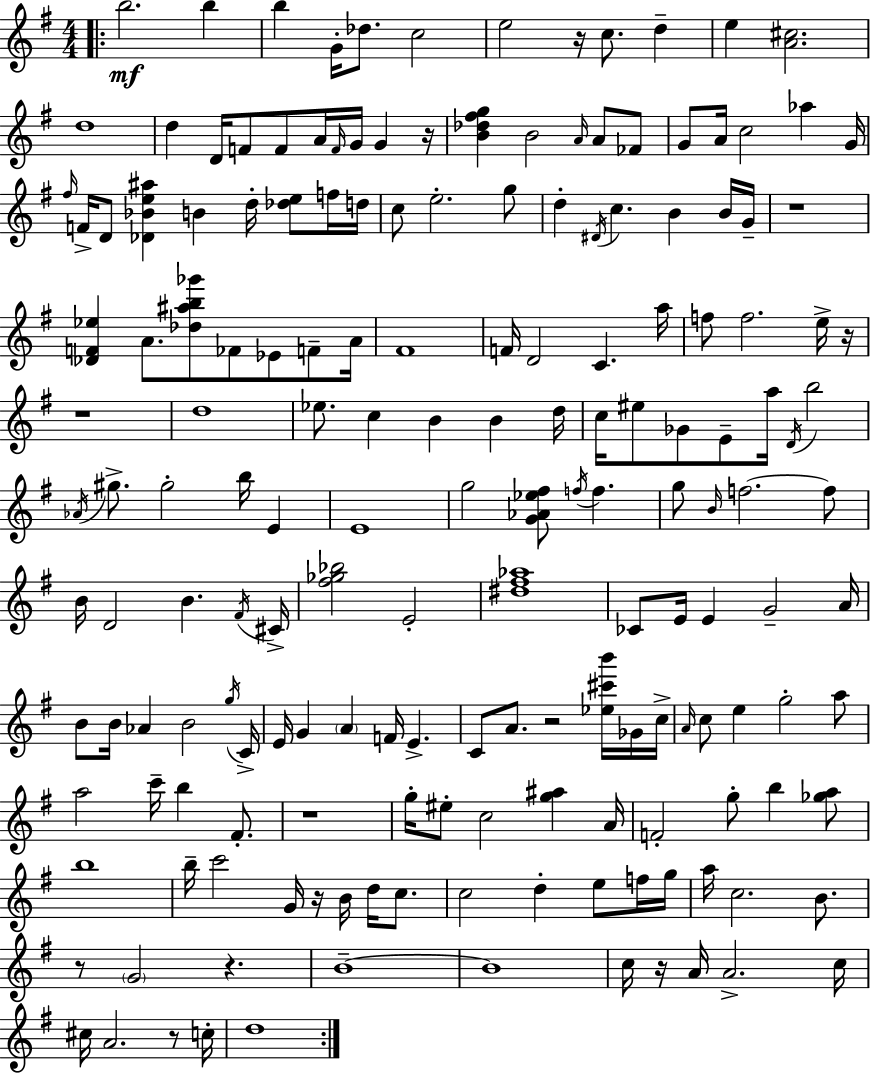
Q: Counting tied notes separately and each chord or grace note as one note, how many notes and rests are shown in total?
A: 175